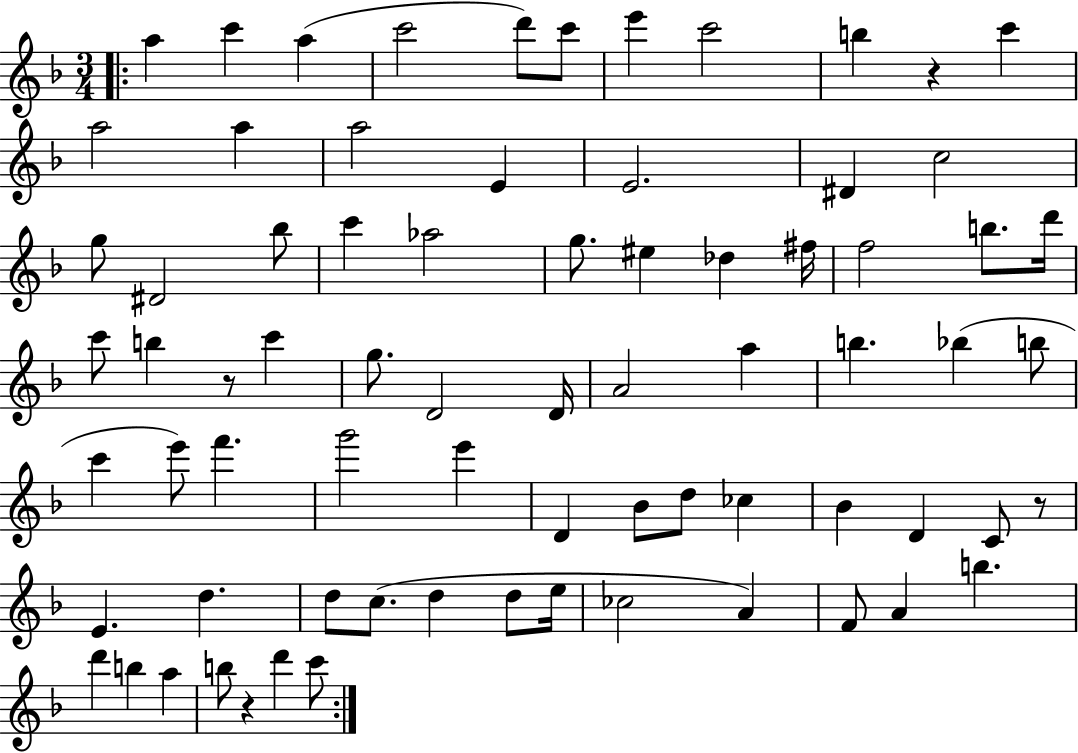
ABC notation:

X:1
T:
M:3/4
L:1/8
K:F
|: a2 c'2 (a2 | c'4 d') c' | e'2 c'4 | =b2 z2 c'2 |
a4 a2 | a4 E2 | E6 | ^D2 c4 |
g ^D4 b | c'2 _a4 | g3/2 ^e2 _d2 ^f/2 | f4 =b3/2 d'/2 |
c' =b2 z c'2 | g3/2 D4 D/2 | A4 a2 | =b3 (_b2 =b |
c'2 e') f'3 | g'4 e'2 | D2 B d _c2 | B2 D2 C z |
E3 d3 | d (c3/2 d2 d e/2 | _c4 A2) | F A2 =b3 |
d'2 =b2 a2 | =b z2 d'2 c' :|